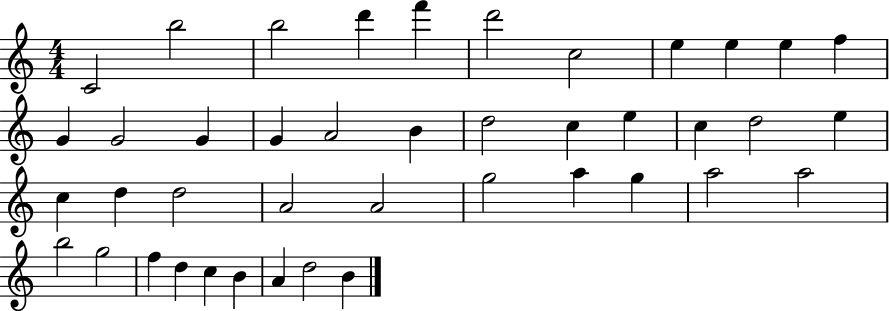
{
  \clef treble
  \numericTimeSignature
  \time 4/4
  \key c \major
  c'2 b''2 | b''2 d'''4 f'''4 | d'''2 c''2 | e''4 e''4 e''4 f''4 | \break g'4 g'2 g'4 | g'4 a'2 b'4 | d''2 c''4 e''4 | c''4 d''2 e''4 | \break c''4 d''4 d''2 | a'2 a'2 | g''2 a''4 g''4 | a''2 a''2 | \break b''2 g''2 | f''4 d''4 c''4 b'4 | a'4 d''2 b'4 | \bar "|."
}